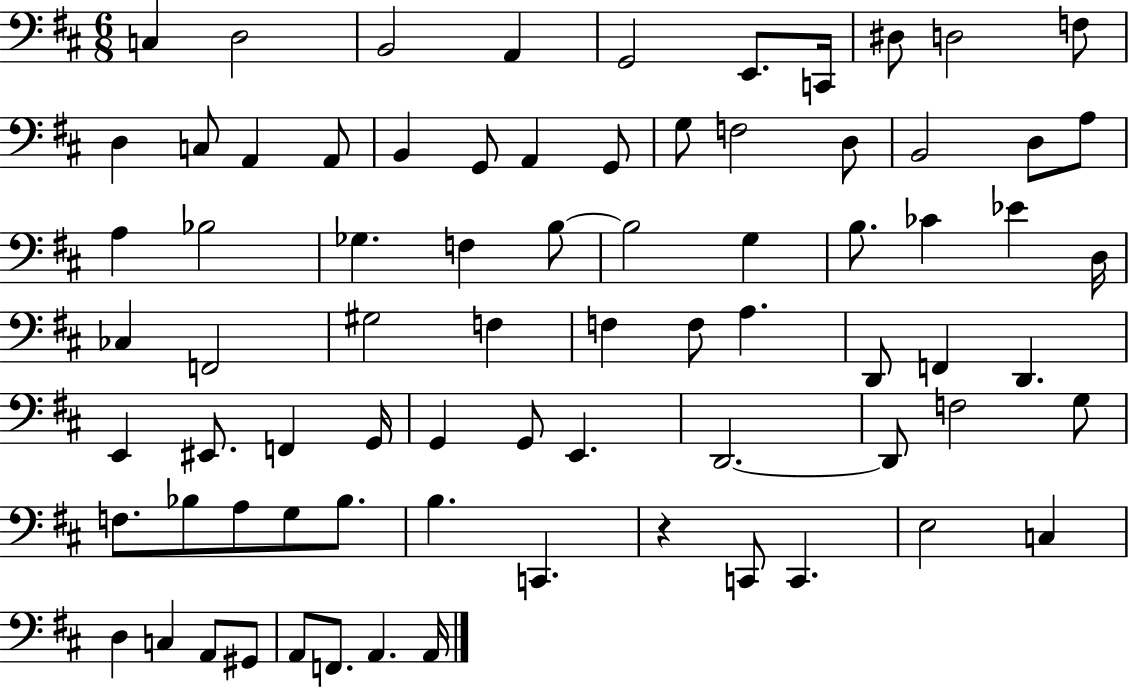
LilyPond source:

{
  \clef bass
  \numericTimeSignature
  \time 6/8
  \key d \major
  c4 d2 | b,2 a,4 | g,2 e,8. c,16 | dis8 d2 f8 | \break d4 c8 a,4 a,8 | b,4 g,8 a,4 g,8 | g8 f2 d8 | b,2 d8 a8 | \break a4 bes2 | ges4. f4 b8~ | b2 g4 | b8. ces'4 ees'4 d16 | \break ces4 f,2 | gis2 f4 | f4 f8 a4. | d,8 f,4 d,4. | \break e,4 eis,8. f,4 g,16 | g,4 g,8 e,4. | d,2.~ | d,8 f2 g8 | \break f8. bes8 a8 g8 bes8. | b4. c,4. | r4 c,8 c,4. | e2 c4 | \break d4 c4 a,8 gis,8 | a,8 f,8. a,4. a,16 | \bar "|."
}